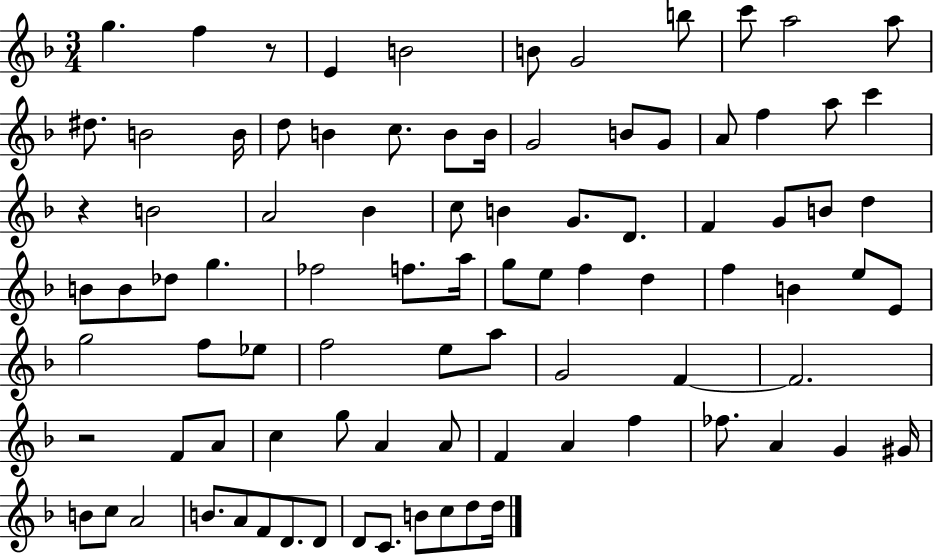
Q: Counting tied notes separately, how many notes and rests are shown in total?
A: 90